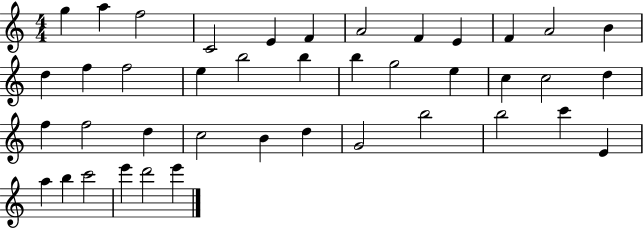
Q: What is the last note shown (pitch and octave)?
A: E6